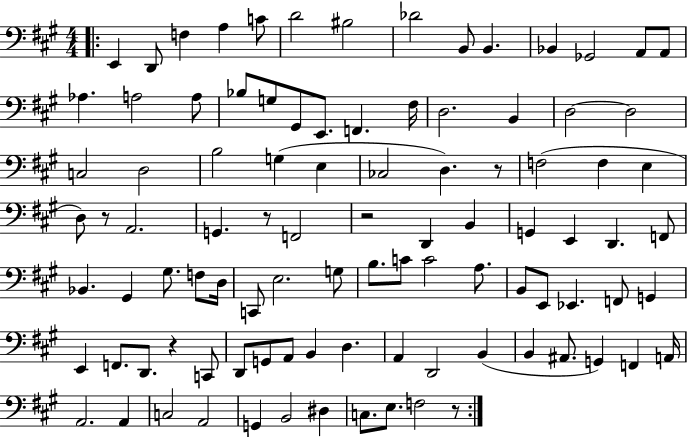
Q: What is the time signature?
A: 4/4